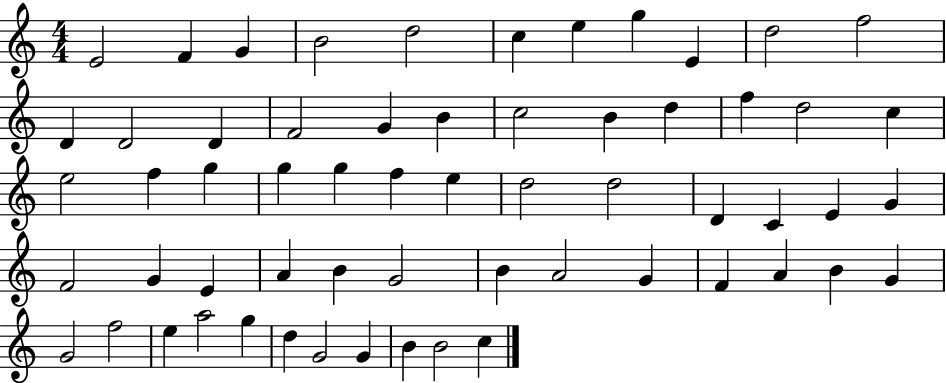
E4/h F4/q G4/q B4/h D5/h C5/q E5/q G5/q E4/q D5/h F5/h D4/q D4/h D4/q F4/h G4/q B4/q C5/h B4/q D5/q F5/q D5/h C5/q E5/h F5/q G5/q G5/q G5/q F5/q E5/q D5/h D5/h D4/q C4/q E4/q G4/q F4/h G4/q E4/q A4/q B4/q G4/h B4/q A4/h G4/q F4/q A4/q B4/q G4/q G4/h F5/h E5/q A5/h G5/q D5/q G4/h G4/q B4/q B4/h C5/q